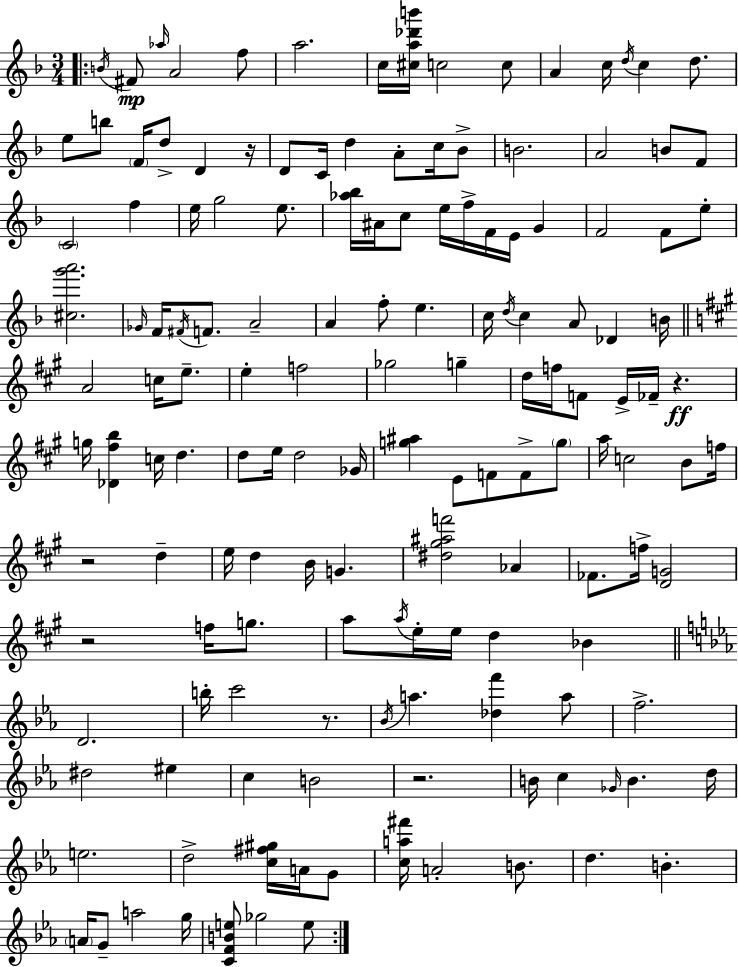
{
  \clef treble
  \numericTimeSignature
  \time 3/4
  \key d \minor
  \repeat volta 2 { \bar ".|:" \acciaccatura { b'16 }\mp fis'8 \grace { aes''16 } a'2 f''8 | a''2. | c''16 <cis'' a'' des''' b'''>16 c''2 c''8 | a'4 c''16 \acciaccatura { d''16 } c''4 d''8. | \break e''8 b''8 \parenthesize f'16 d''8-> d'4 r16 | d'8 c'16 d''4 a'8-. c''16 bes'8-> | b'2. | a'2 b'8 f'8 | \break \parenthesize c'2 f''4 | e''16 g''2 e''8. | <aes'' bes''>16 ais'16 c''8 e''16 f''16-> f'16 e'16 g'4 | f'2 f'8 e''8-. | \break <cis'' g''' a'''>2. | \grace { ges'16 } f'16 \acciaccatura { fis'16 } f'8. a'2-- | a'4 f''8-. e''4. | c''16 \acciaccatura { d''16 } c''4 a'8 des'4 b'16 | \break \bar "||" \break \key a \major a'2 c''16 e''8.-- | e''4-. f''2 | ges''2 g''4-- | d''16 f''16 f'8 e'16-> fes'16-- r4.\ff | \break g''16 <des' fis'' b''>4 c''16 d''4. | d''8 e''16 d''2 ges'16 | <g'' ais''>4 e'8 f'8 f'8-> \parenthesize g''8 | a''16 c''2 b'8 f''16 | \break r2 d''4-- | e''16 d''4 b'16 g'4. | <dis'' gis'' ais'' f'''>2 aes'4 | fes'8. f''16-> <d' g'>2 | \break r2 f''16 g''8. | a''8 \acciaccatura { a''16 } e''16-. e''16 d''4 bes'4 | \bar "||" \break \key ees \major d'2. | b''16-. c'''2 r8. | \acciaccatura { bes'16 } a''4. <des'' f'''>4 a''8 | f''2.-> | \break dis''2 eis''4 | c''4 b'2 | r2. | b'16 c''4 \grace { ges'16 } b'4. d''16 | \break e''2. | d''2-> <c'' fis'' gis''>16 a'16 g'8 | <c'' a'' fis'''>16 a'2-. b'8. | d''4. b'4.-. | \break \parenthesize a'16 g'8-- a''2 g''16 | <c' f' b' e''>8 ges''2 e''8 | }
}